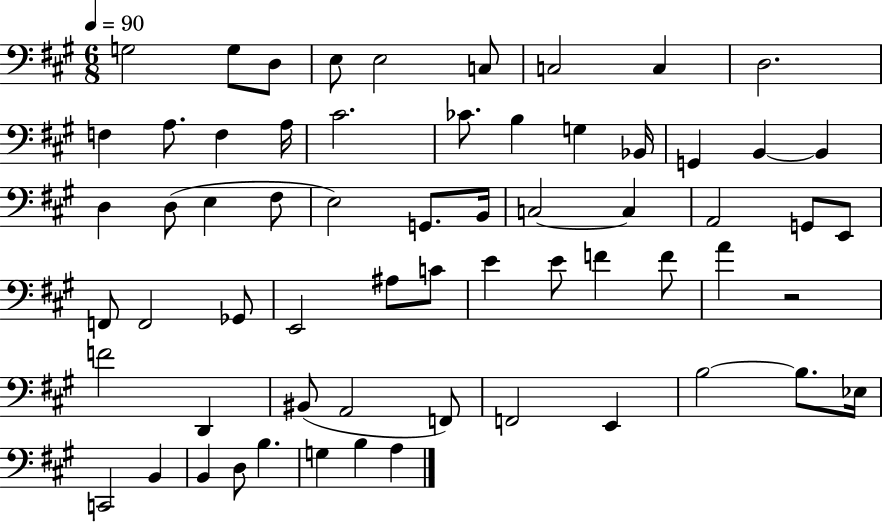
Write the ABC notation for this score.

X:1
T:
M:6/8
L:1/8
Q:1/4=90
K:A clef=bass
=G,4 =G, D, | E, E,4 =C, | =C,4 =C,2 | D,6 |
=F,2 A,3/2 =F,2 A,/2 | C6 | _C3/2 B,2 =G,2 _B,,/2 | =G,,2 B,,2- B,,2 |
D,2 (D, E,2 F, | E,4) =G,,3/2 B,,/2 | =C,4- =C,2 | A,,4 =G,, E,, |
=F,, =F,,4 _G,, | E,,4 ^A, =C | E2 E =F2 =F | A2 z4 |
=F4 D,,2 | (^B,, A,,4 =F,,) | =F,,4 E,,2 | B,4- B,3/2 _E,/2 |
=C,,4 B,,2 | B,,2 D, B,3 | =G,2 B,2 A,2 |]